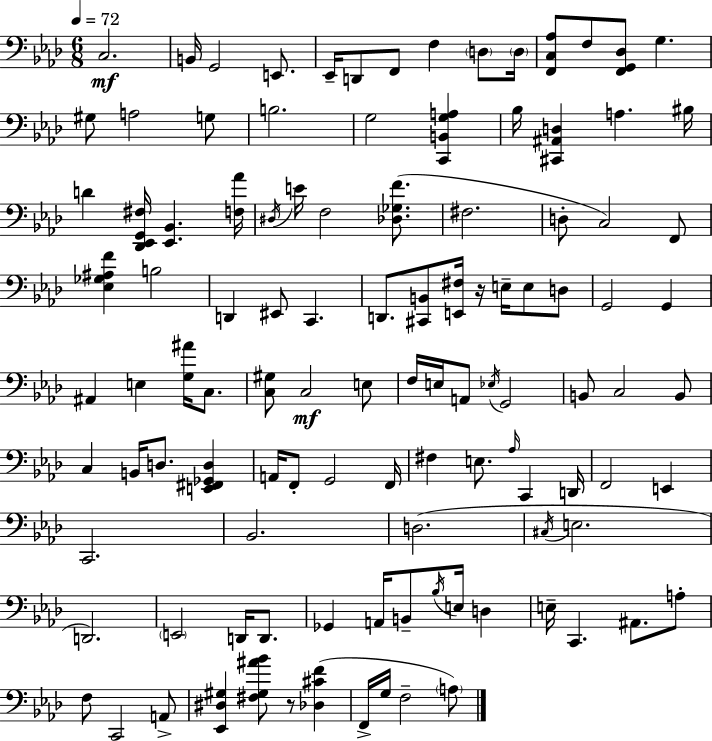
C3/h. B2/s G2/h E2/e. Eb2/s D2/e F2/e F3/q D3/e D3/s [F2,C3,Ab3]/e F3/e [F2,G2,Db3]/e G3/q. G#3/e A3/h G3/e B3/h. G3/h [C2,B2,G3,A3]/q Bb3/s [C#2,A#2,D3]/q A3/q. B#3/s D4/q [Db2,Eb2,G2,F#3]/s [Eb2,Bb2]/q. [F3,Ab4]/s {D#3/s} E4/s F3/h [Db3,Gb3,F4]/e. F#3/h. D3/e C3/h F2/e [Eb3,Gb3,A#3,F4]/q B3/h D2/q E#2/e C2/q. D2/e. [C#2,B2]/e [E2,F#3]/s R/s E3/s E3/e D3/e G2/h G2/q A#2/q E3/q [G3,A#4]/s C3/e. [C3,G#3]/e C3/h E3/e F3/s E3/s A2/e {Eb3/s} G2/h B2/e C3/h B2/e C3/q B2/s D3/e. [E2,F#2,Gb2,D3]/q A2/s F2/e G2/h F2/s F#3/q E3/e. {Ab3/s} C2/q D2/s F2/h E2/q C2/h. Bb2/h. D3/h. {C#3/s} E3/h. D2/h. E2/h D2/s D2/e. Gb2/q A2/s B2/e {Bb3/s} E3/s D3/q E3/s C2/q. A#2/e. A3/e F3/e C2/h A2/e [Eb2,D#3,G#3]/q [F#3,G#3,A#4,Bb4]/e R/e [Db3,C#4,F4]/q F2/s G3/s F3/h A3/e